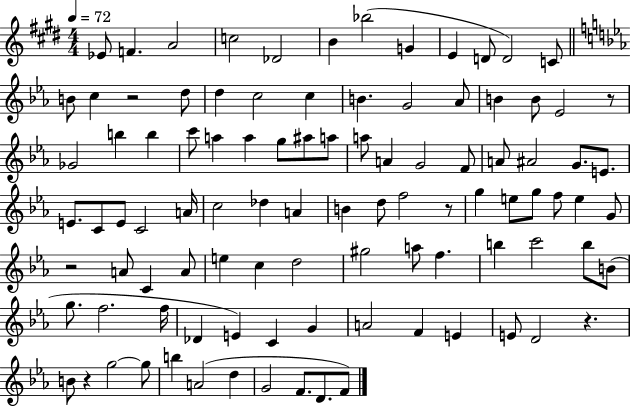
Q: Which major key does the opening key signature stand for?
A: E major